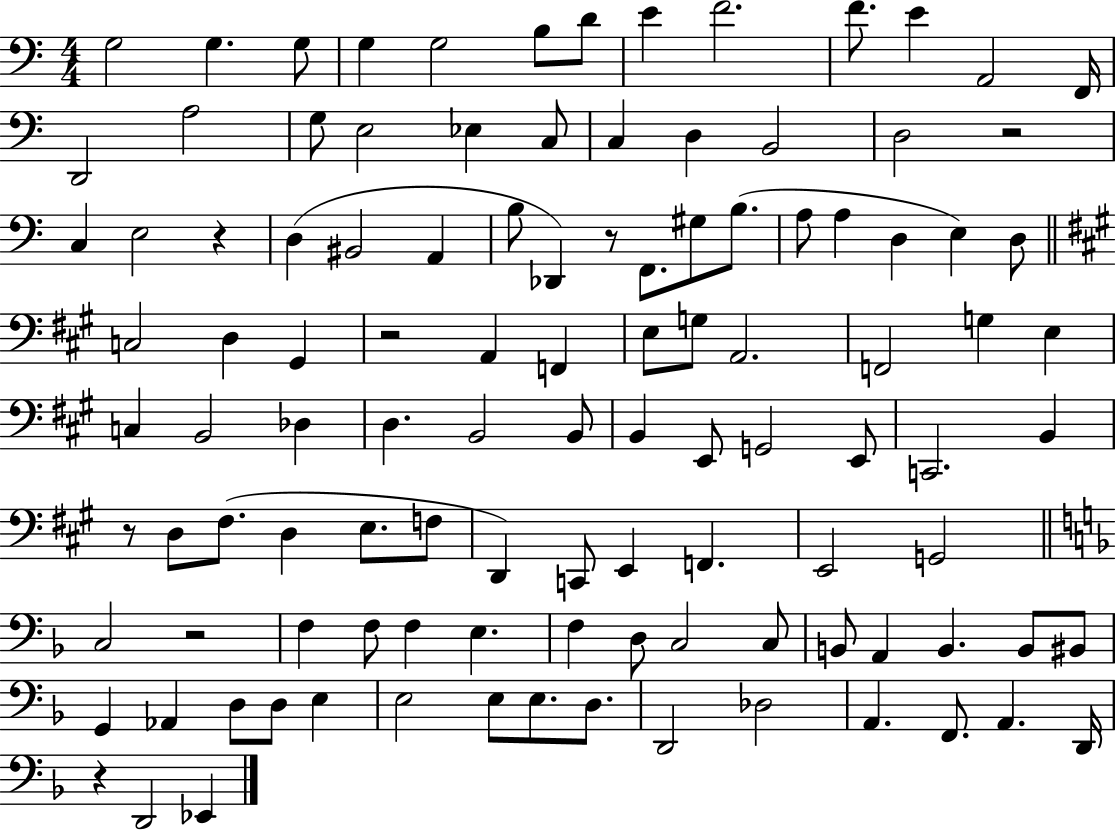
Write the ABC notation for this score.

X:1
T:
M:4/4
L:1/8
K:C clef=bass
G,4 G,3 G, | G,2 G,4 B, D | E2 F6 | F3/2 E2 A,,4 F,,/2 |
D,,4 A,4 | G, E,4 _E,2 C, | C,2 D,2 B,,4 | D,4 z4 |
C,2 E,4 z2 | (D,2 ^B,,4 A,,2 | B, _D,,2) z F,,3/2 ^G, (B,3/2 | A, A,2 D,2 E,2) D, ||
K:A clef=bass
=C,4 D,2 G,,2 | z4 A,,2 =F,,2 | E, =G, A,,6 | =F,,4 =G,2 E,2 |
=C,2 B,,4 _D,2 | D,3 B,,4 B,, | B,,2 E,, =G,,4 E,, | =C,,6 B,,2 |
z D, (F,3/2 D,2 E,3/2 =F, | D,,2) =C,, E,,2 =F,,3 | E,,4 =G,,4 ||
K:F clef=bass
C,4 z4 | F,2 F, F,2 E,3 | F,2 D, C,4 C, | =B,, A,,2 =B,,3 =B,, ^B,, |
G,,2 _A,,2 D, D, E,2 | E,4 E, E,3/2 D,3/2 | D,,4 _D,4 | A,,3 F,,3/2 A,,3 D,,/2 |
z2 D,,4 _E,,2 |]